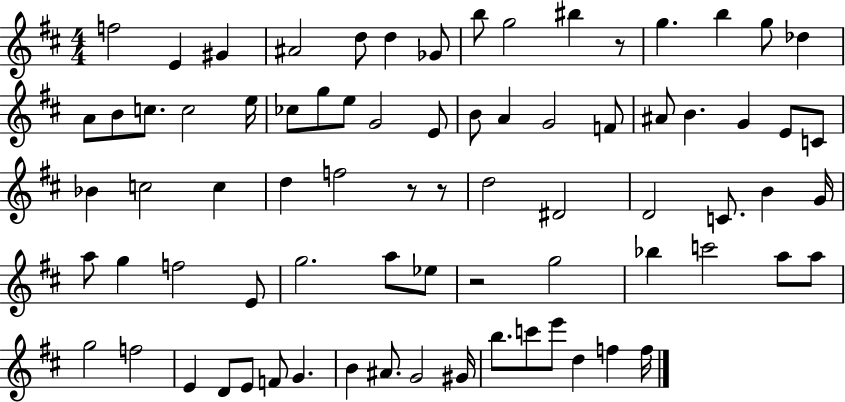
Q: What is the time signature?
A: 4/4